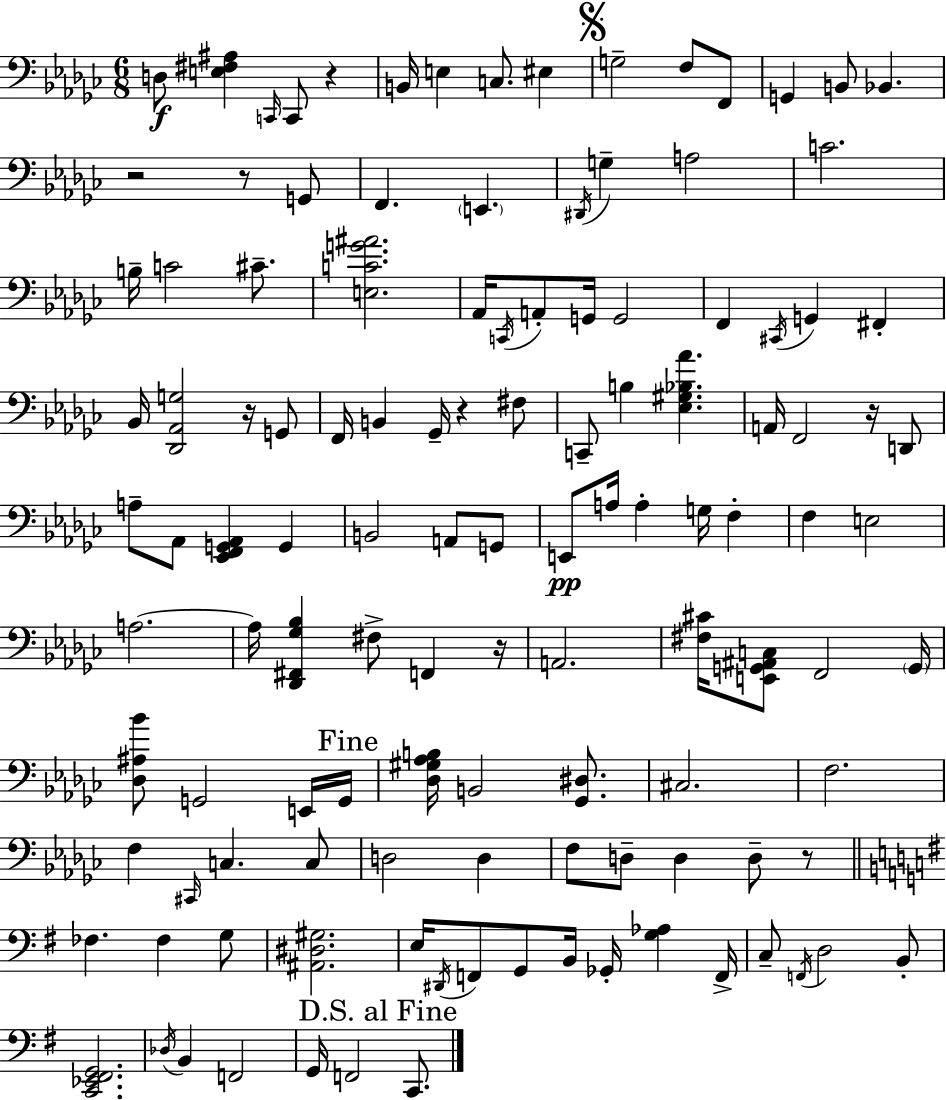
{
  \clef bass
  \numericTimeSignature
  \time 6/8
  \key ees \minor
  d8\f <e fis ais>4 \grace { c,16 } c,8 r4 | b,16 e4 c8. eis4 | \mark \markup { \musicglyph "scripts.segno" } g2-- f8 f,8 | g,4 b,8 bes,4. | \break r2 r8 g,8 | f,4. \parenthesize e,4. | \acciaccatura { dis,16 } g4-- a2 | c'2. | \break b16-- c'2 cis'8.-- | <e c' g' ais'>2. | aes,16 \acciaccatura { c,16 } a,8-. g,16 g,2 | f,4 \acciaccatura { cis,16 } g,4 fis,4-. | \break bes,16 <des, aes, g>2 r16 g,8 | f,16 b,4 ges,16-- r4 fis8 | c,8-- b4 <ees gis bes aes'>4. | a,16 f,2 r16 d,8 | \break a8-- aes,8 <ees, f, g, aes,>4 g,4 | b,2 a,8 g,8 | e,8\pp a16 a4-. g16 f4-. | f4 e2 | \break a2.~ | a16 <des, fis, ges bes>4 fis8-> f,4 r16 | a,2. | <fis cis'>16 <e, g, ais, c>8 f,2 \parenthesize g,16 | \break <des ais bes'>8 g,2 e,16 g,16 | \once \override Score.RehearsalMark.break-visibility = #begin-of-line-invisible \once \override Score.RehearsalMark.self-alignment-X = #RIGHT \mark "Fine" <des gis aes b>16 b,2 <ges, dis>8. | cis2. | f2. | \break f4 \grace { cis,16 } c4. c8 | d2 d4 | f8 d8-- d4 d8-- r8 | \bar "||" \break \key g \major fes4. fes4 g8 | <ais, dis gis>2. | e16 \acciaccatura { dis,16 } f,8 g,8 b,16 ges,16-. <g aes>4 f,16-> | c8-- \acciaccatura { f,16 } d2 b,8-. | \break <c, ees, fis, g,>2. | \acciaccatura { des16 } b,4 f,2 | g,16 f,2 c,8. | \once \override Score.RehearsalMark.break-visibility = #begin-of-line-invisible \once \override Score.RehearsalMark.self-alignment-X = #RIGHT \mark "D.S. al Fine" \bar "|."
}